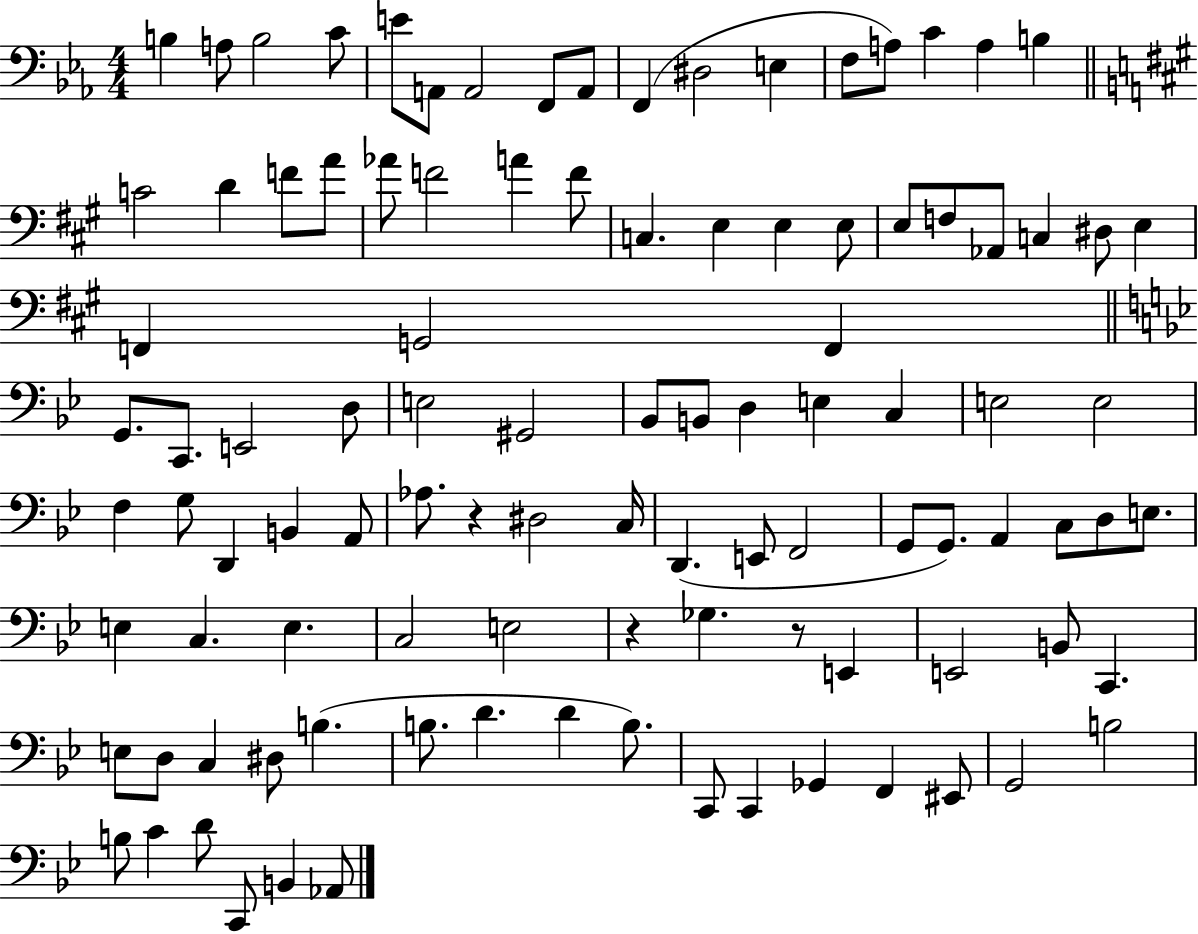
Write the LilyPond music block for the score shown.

{
  \clef bass
  \numericTimeSignature
  \time 4/4
  \key ees \major
  b4 a8 b2 c'8 | e'8 a,8 a,2 f,8 a,8 | f,4( dis2 e4 | f8 a8) c'4 a4 b4 | \break \bar "||" \break \key a \major c'2 d'4 f'8 a'8 | aes'8 f'2 a'4 f'8 | c4. e4 e4 e8 | e8 f8 aes,8 c4 dis8 e4 | \break f,4 g,2 f,4 | \bar "||" \break \key bes \major g,8. c,8. e,2 d8 | e2 gis,2 | bes,8 b,8 d4 e4 c4 | e2 e2 | \break f4 g8 d,4 b,4 a,8 | aes8. r4 dis2 c16 | d,4.( e,8 f,2 | g,8 g,8.) a,4 c8 d8 e8. | \break e4 c4. e4. | c2 e2 | r4 ges4. r8 e,4 | e,2 b,8 c,4. | \break e8 d8 c4 dis8 b4.( | b8. d'4. d'4 b8.) | c,8 c,4 ges,4 f,4 eis,8 | g,2 b2 | \break b8 c'4 d'8 c,8 b,4 aes,8 | \bar "|."
}